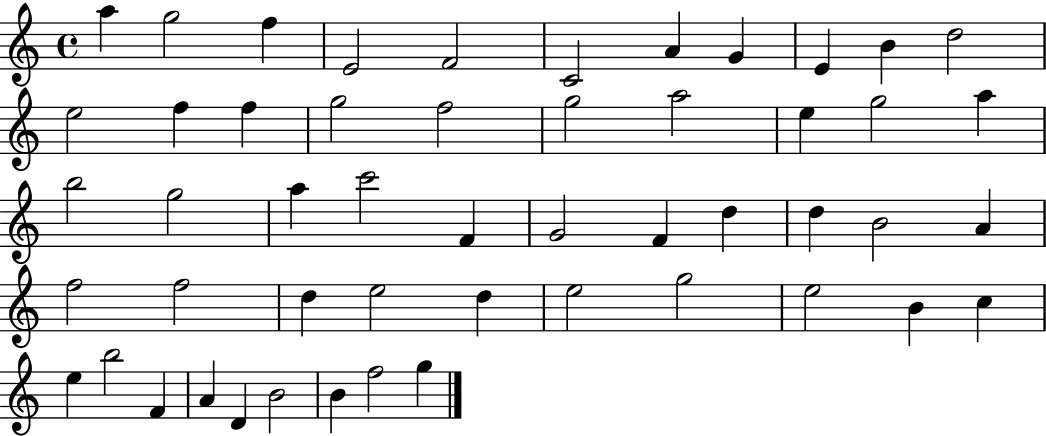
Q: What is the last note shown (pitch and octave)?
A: G5